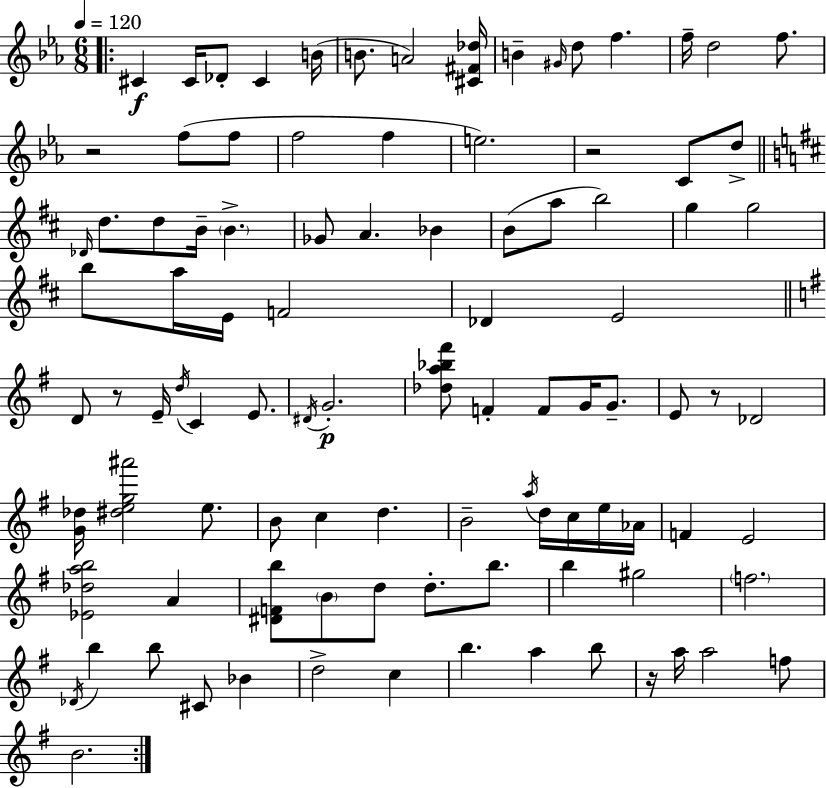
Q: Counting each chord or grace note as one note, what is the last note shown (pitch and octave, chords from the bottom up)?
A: B4